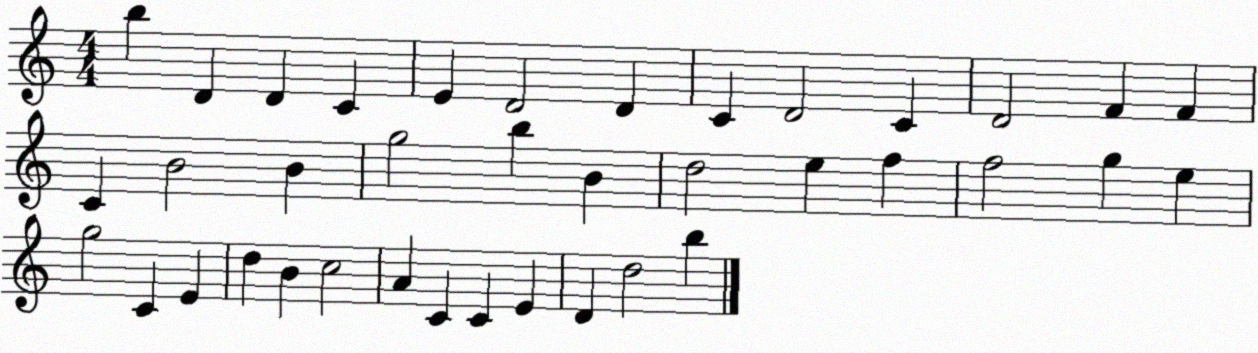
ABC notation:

X:1
T:
M:4/4
L:1/8
K:C
b2 D2 D2 C2 | E2 D4 D2 | C2 D4 C2 | D4 F2 F2 |
C2 B4 B2 | g4 b2 B2 | d4 e2 f2 | f4 g2 e2 |
g4 C2 E2 | d2 B2 c4 | A2 C2 C2 E2 | D2 d4 b2 |]